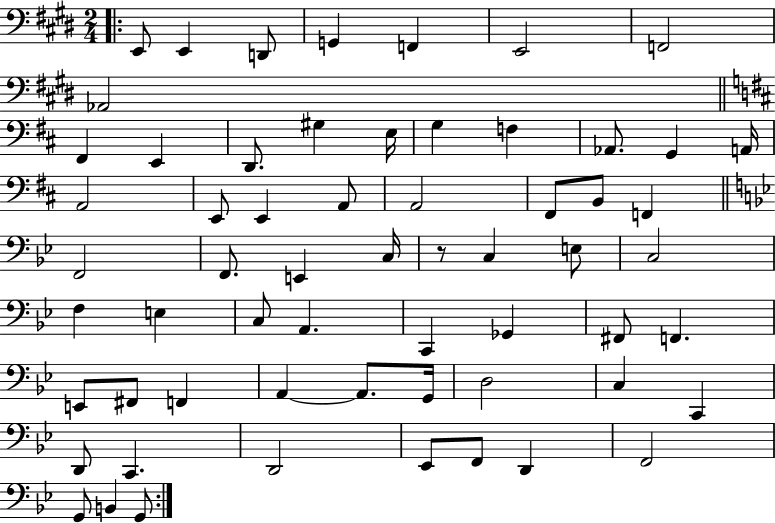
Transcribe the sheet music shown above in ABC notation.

X:1
T:
M:2/4
L:1/8
K:E clef=bass
|: E,, E,,2 =D,, | =G,,2 =F,,2 | E,,4 | =F,,4 |
_A,,4 ||
K:Bm clef=bass
F,,2 E,,2 | D,,3/2 ^G,2 E,/2 | G,2 =F,2 | _A,,3/2 G,,2 =A,,/2 |
A,,4 | E,, E,,2 A,, | A,,4 | F,, B,, =F,,2 ||
K:Bb clef=bass
F,,4 | F,,3/2 =E,,2 C,/2 | z C,2 =E, | C,4 |
F,2 =E,2 | C, A,,3 | C,,2 _G,,2 | ^F,, =F,,3 |
=E,, ^F,, =F,,2 | A,,2- A,,3/2 G,,/2 | D,4 | C,2 C,,2 |
D,, C,,3 | D,,4 | E,, F,, D,,2 | F,,4 |
G,, =B,,2 G,, :|